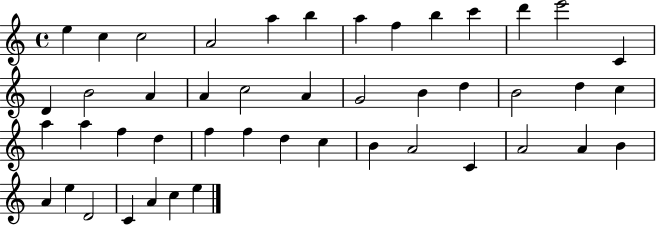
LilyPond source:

{
  \clef treble
  \time 4/4
  \defaultTimeSignature
  \key c \major
  e''4 c''4 c''2 | a'2 a''4 b''4 | a''4 f''4 b''4 c'''4 | d'''4 e'''2 c'4 | \break d'4 b'2 a'4 | a'4 c''2 a'4 | g'2 b'4 d''4 | b'2 d''4 c''4 | \break a''4 a''4 f''4 d''4 | f''4 f''4 d''4 c''4 | b'4 a'2 c'4 | a'2 a'4 b'4 | \break a'4 e''4 d'2 | c'4 a'4 c''4 e''4 | \bar "|."
}